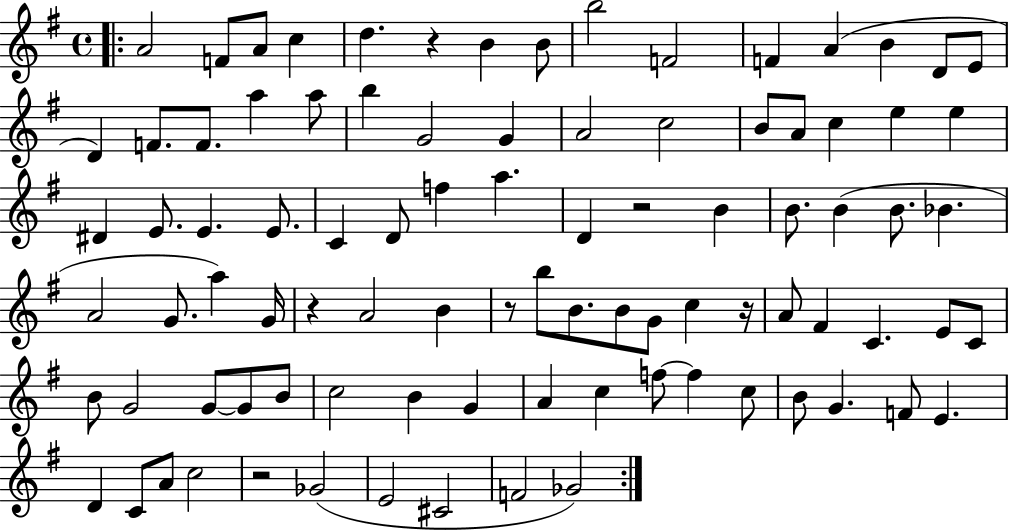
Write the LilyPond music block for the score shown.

{
  \clef treble
  \time 4/4
  \defaultTimeSignature
  \key g \major
  \repeat volta 2 { \bar ".|:" a'2 f'8 a'8 c''4 | d''4. r4 b'4 b'8 | b''2 f'2 | f'4 a'4( b'4 d'8 e'8 | \break d'4) f'8. f'8. a''4 a''8 | b''4 g'2 g'4 | a'2 c''2 | b'8 a'8 c''4 e''4 e''4 | \break dis'4 e'8. e'4. e'8. | c'4 d'8 f''4 a''4. | d'4 r2 b'4 | b'8. b'4( b'8. bes'4. | \break a'2 g'8. a''4) g'16 | r4 a'2 b'4 | r8 b''8 b'8. b'8 g'8 c''4 r16 | a'8 fis'4 c'4. e'8 c'8 | \break b'8 g'2 g'8~ g'8 b'8 | c''2 b'4 g'4 | a'4 c''4 f''8~ f''4 c''8 | b'8 g'4. f'8 e'4. | \break d'4 c'8 a'8 c''2 | r2 ges'2( | e'2 cis'2 | f'2 ges'2) | \break }
}